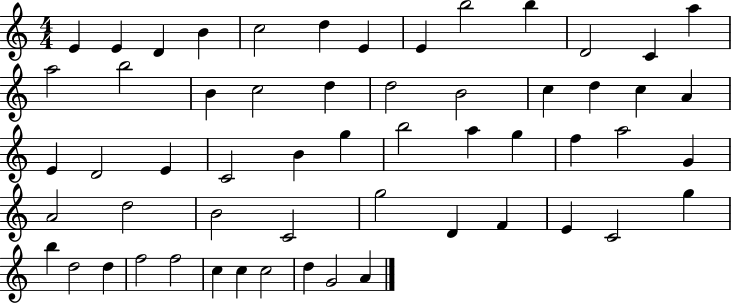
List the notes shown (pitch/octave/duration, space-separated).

E4/q E4/q D4/q B4/q C5/h D5/q E4/q E4/q B5/h B5/q D4/h C4/q A5/q A5/h B5/h B4/q C5/h D5/q D5/h B4/h C5/q D5/q C5/q A4/q E4/q D4/h E4/q C4/h B4/q G5/q B5/h A5/q G5/q F5/q A5/h G4/q A4/h D5/h B4/h C4/h G5/h D4/q F4/q E4/q C4/h G5/q B5/q D5/h D5/q F5/h F5/h C5/q C5/q C5/h D5/q G4/h A4/q